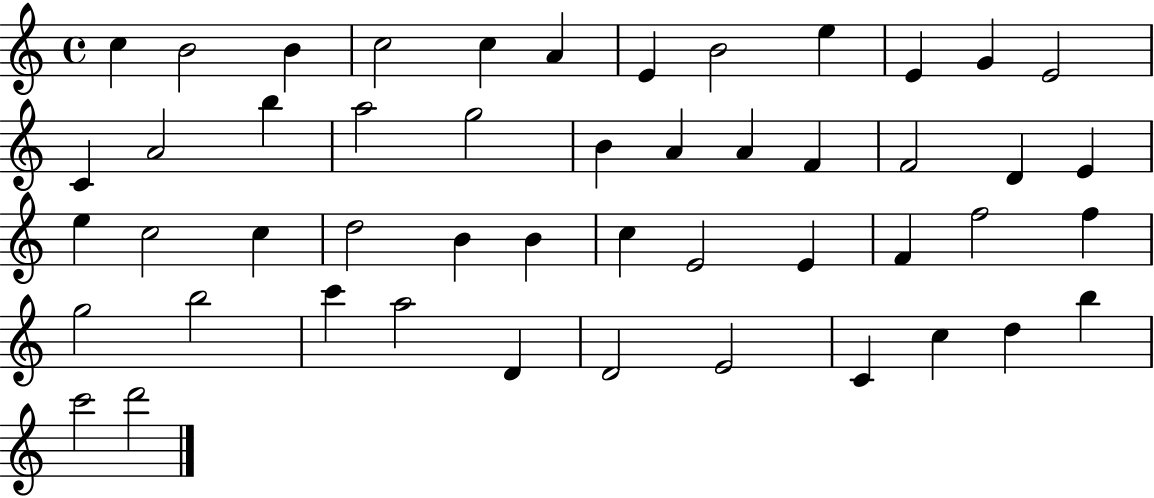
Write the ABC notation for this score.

X:1
T:
M:C
L:1/8
K:C
c2 B4 B2 | c4 c2 A2 | E2 B4 e2 | E2 G2 E4 |
C2 A4 b2 | a4 g4 | B2 A2 A2 F2 | F4 D2 E2 |
e2 c4 c2 | d4 B2 B2 | c2 E4 E2 | F2 f4 f2 |
g4 b4 | c'2 a4 D2 | D4 E4 | C2 c2 d2 b2 |
c'4 d'4 |]